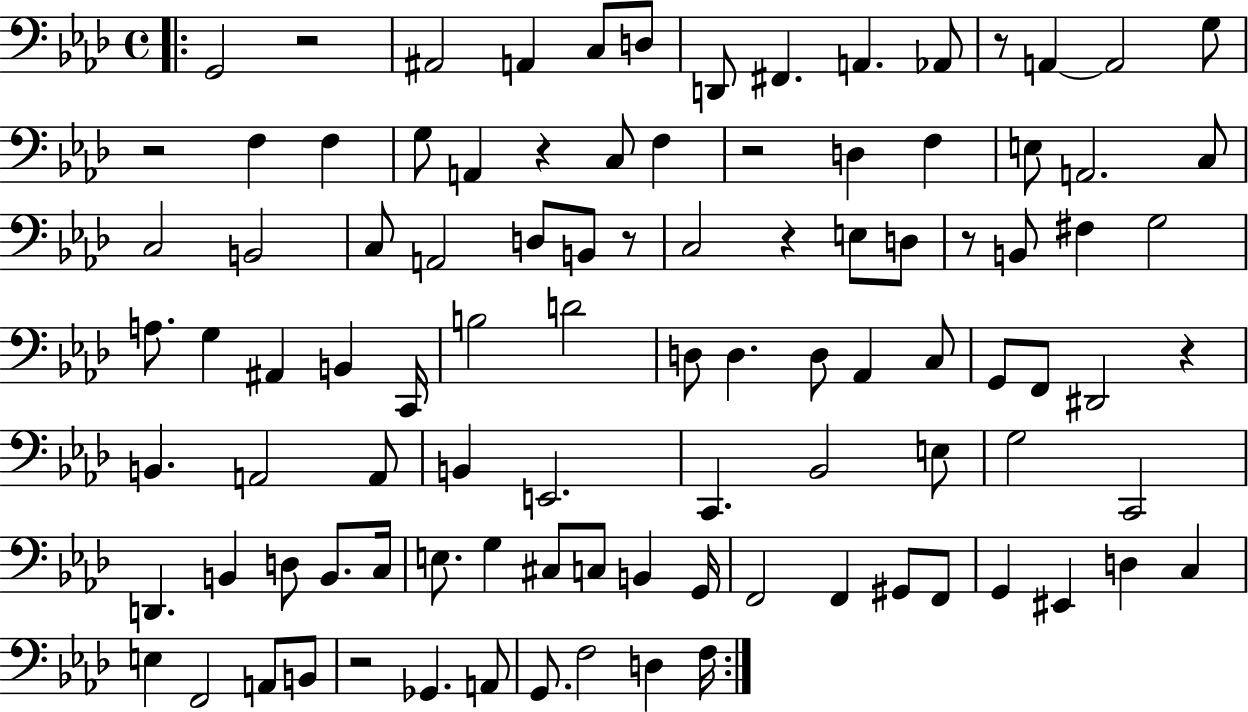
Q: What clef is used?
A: bass